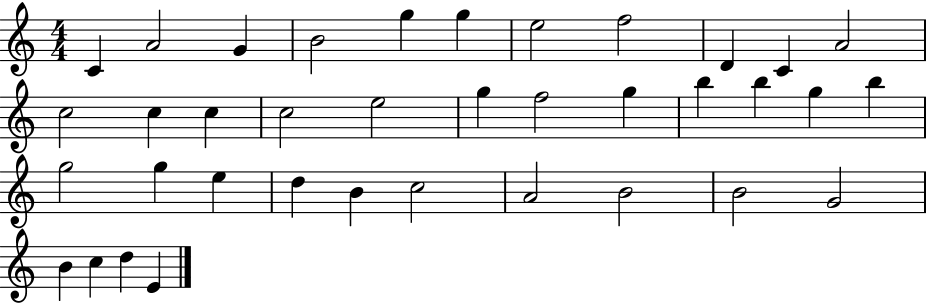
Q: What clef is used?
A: treble